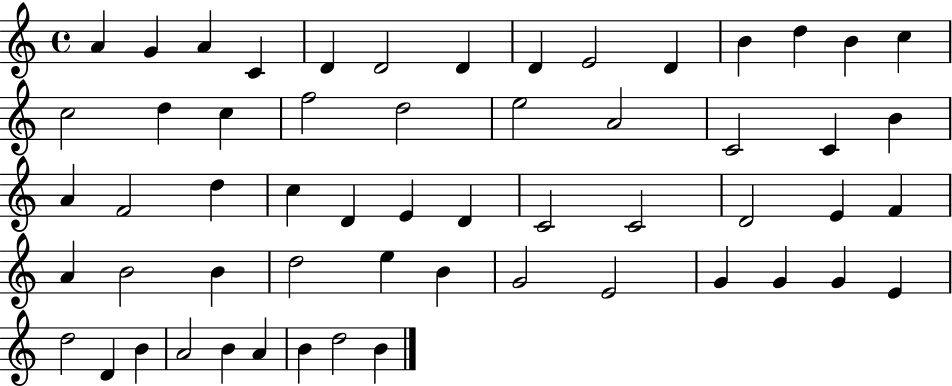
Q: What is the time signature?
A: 4/4